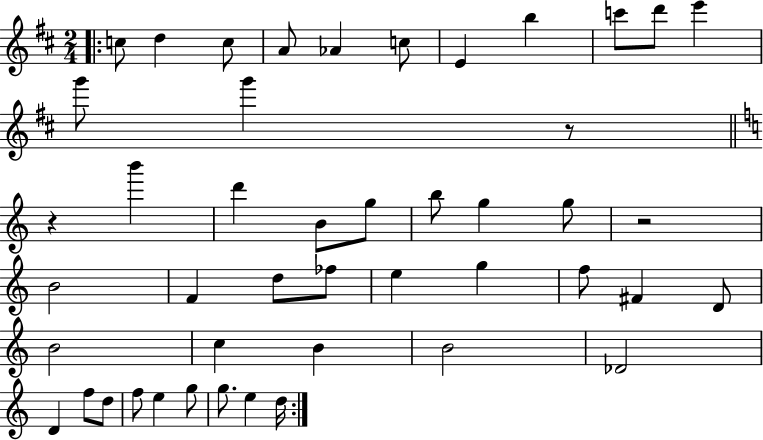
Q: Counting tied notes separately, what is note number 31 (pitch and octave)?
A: C5